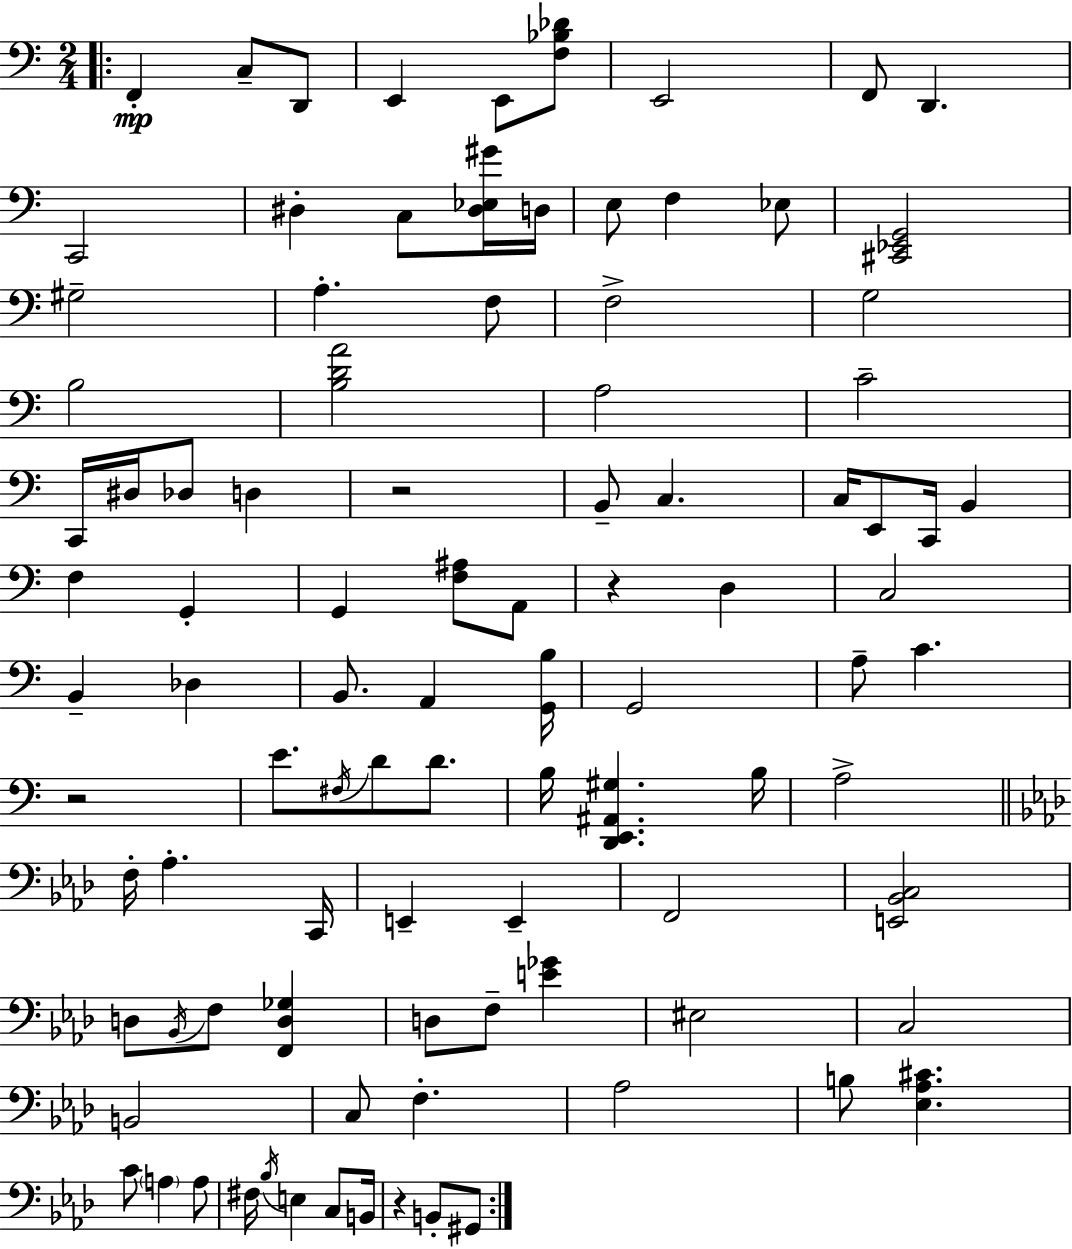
X:1
T:
M:2/4
L:1/8
K:C clef=bass
|: !mp!.F,,2 !tenuto!C, D,, | E,,2 E,, [F,_B,_D] | E,,4 | F,, D,,3 |
C,,4 | .^D,2 C, [^D,_E,^G]/2 =D,/2 | E, F,2 _E, | [^C,,_E,,G,,]4 |
!tenuto!^G,4 | .A,3 F, | !accent!F,4 | G,4 |
B,4 | [B,DA]4 | A,4 | !tenuto!C4 |
C,,/2 ^D,/2 _D, =D,2 | z4 | !tenuto!B,, C,3 | C,/2 E,, C,,/2 B,,2 |
F,2 .G,,2 | G,,2 [F,^A,] =A,, | z2 D,2 | C,4 |
!tenuto!B,,2 _D,2 | B,,3/2 A,,2 [G,,B,]/2 | G,,4 | !tenuto!A, C3 |
z4 | E3/2 {/^F,/2} D D3/2 | B,/2 [D,,E,,^A,,^G,]3 B,/2 | !accent!A,4 ||
K:Ab clef=bass
.F,/2 .A,3 C,,/2 | !tenuto!=E,,2 !tenuto!=E,,2 | F,,4 | [=E,,B,,C,]4 |
=D, {/B,,/2} F, [F,,=D,_G,]2 | =D, !tenuto!F, [=E_G]2 | ^E,4 | C,4 |
=B,,4 | C, .F,3 | A,4 | =B, [E,A,^C]3 |
C =A,2 =A, | ^F,/2 {/B,/2} =E,2 C, =B,,/2 | z2 .=B,, ^G,, :|